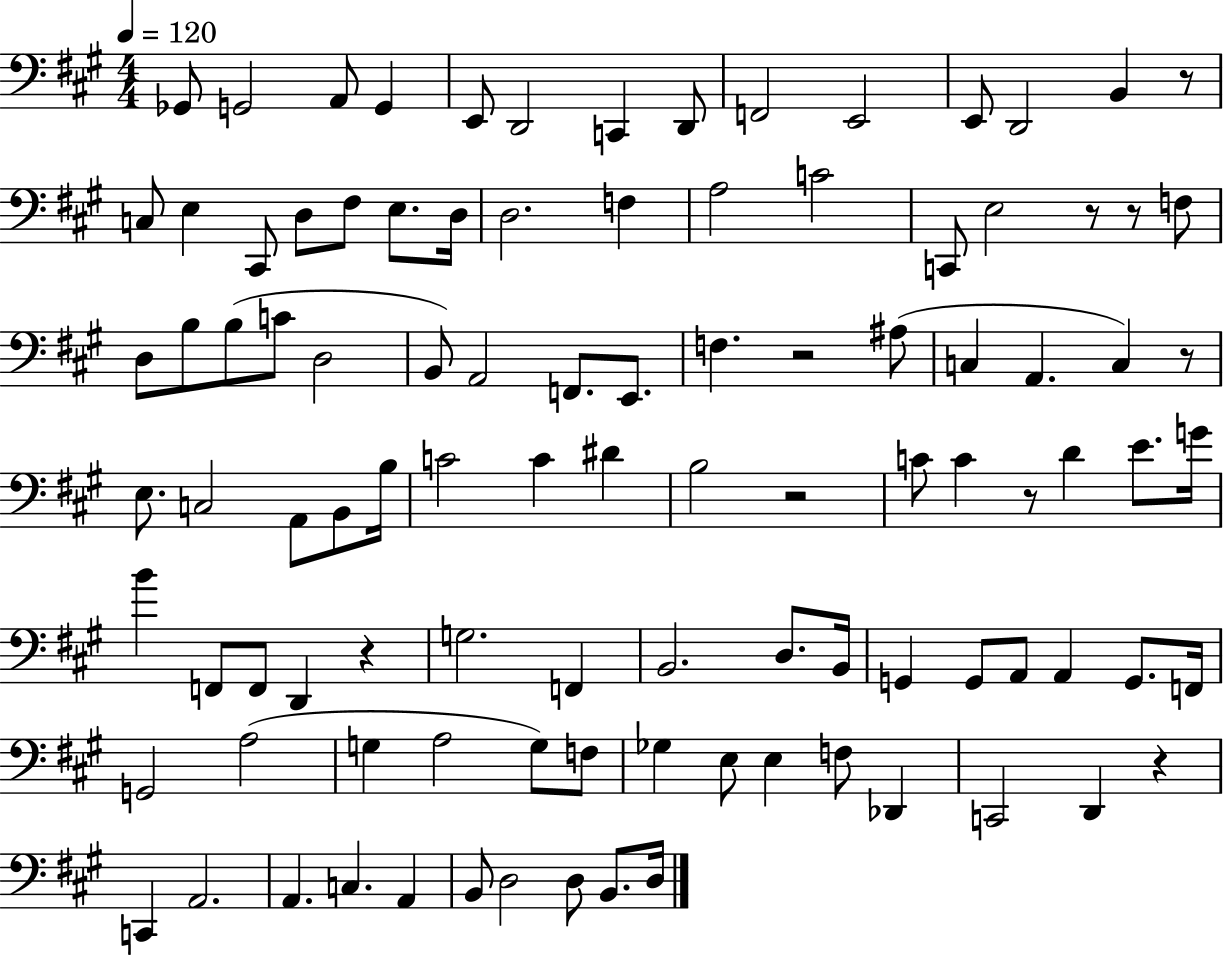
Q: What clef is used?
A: bass